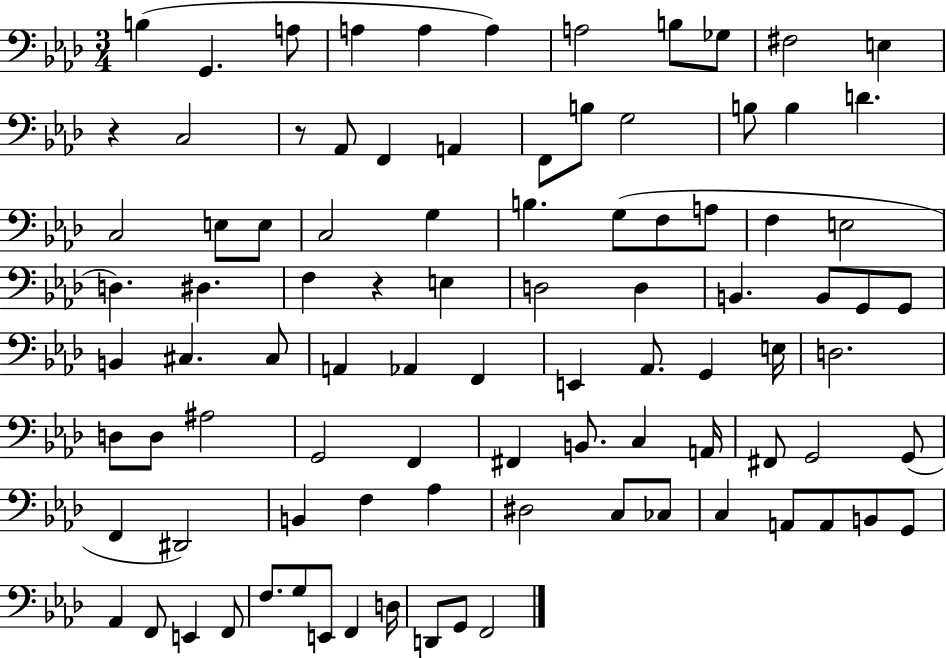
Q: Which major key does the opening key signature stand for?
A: Ab major